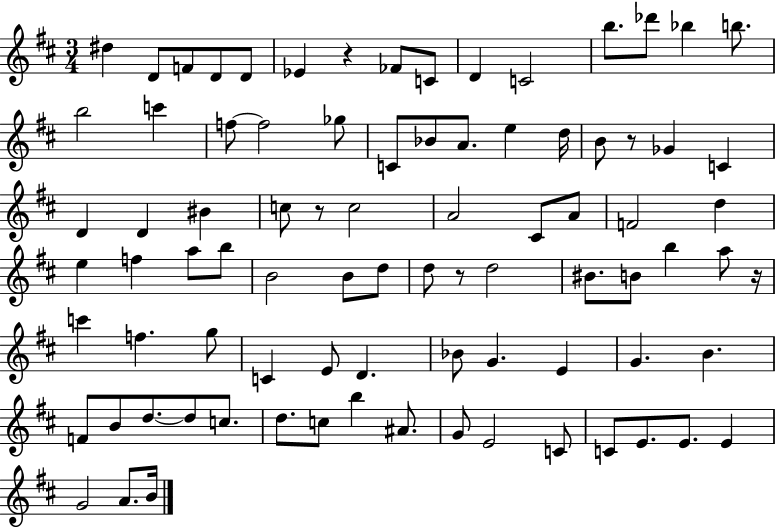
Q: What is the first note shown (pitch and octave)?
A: D#5